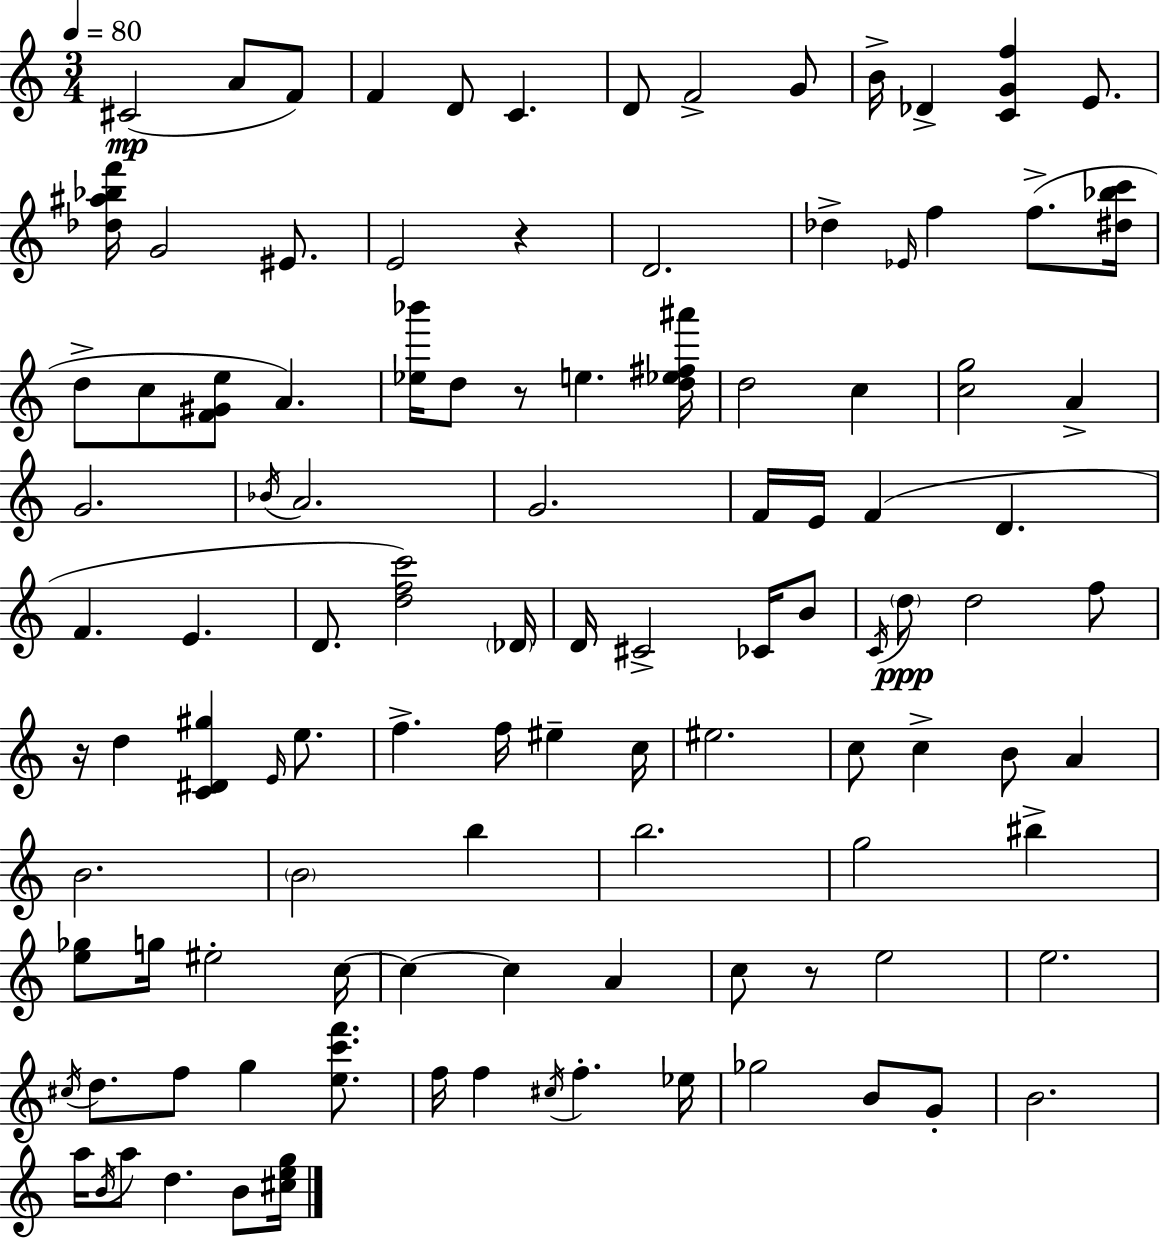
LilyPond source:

{
  \clef treble
  \numericTimeSignature
  \time 3/4
  \key a \minor
  \tempo 4 = 80
  cis'2(\mp a'8 f'8) | f'4 d'8 c'4. | d'8 f'2-> g'8 | b'16-> des'4-> <c' g' f''>4 e'8. | \break <des'' ais'' bes'' f'''>16 g'2 eis'8. | e'2 r4 | d'2. | des''4-> \grace { ees'16 } f''4 f''8.->( <dis'' bes'' c'''>16 | \break d''8-> c''8 <f' gis' e''>8 a'4.) | <ees'' bes'''>16 d''8 r8 e''4. <d'' ees'' fis'' ais'''>16 | d''2 c''4 | <c'' g''>2 a'4-> | \break g'2. | \acciaccatura { bes'16 } a'2. | g'2. | f'16 e'16 f'4( d'4. | \break f'4. e'4. | d'8. <d'' f'' c'''>2) \parenthesize des'16 | d'16 cis'2-> ces'16 b'8 | \acciaccatura { c'16 }\ppp \parenthesize d''8 d''2 f''8 | \break r16 d''4 <c' dis' gis''>4 \grace { e'16 } e''8. | f''4.-> f''16 eis''4-- c''16 | eis''2. | c''8 c''4-> b'8 a'4 | \break b'2. | \parenthesize b'2 b''4 | b''2. | g''2 bis''4-> | \break <e'' ges''>8 g''16 eis''2-. c''16~ | c''4~ c''4 a'4 | c''8 r8 e''2 | e''2. | \break \acciaccatura { cis''16 } d''8. f''8 g''4 <e'' c''' f'''>8. | f''16 f''4 \acciaccatura { cis''16 } f''4.-. ees''16 | ges''2 b'8 g'8-. | b'2. | \break a''16 \acciaccatura { b'16 } a''8 d''4. b'8 <cis'' e'' g''>16 | \bar "|."
}